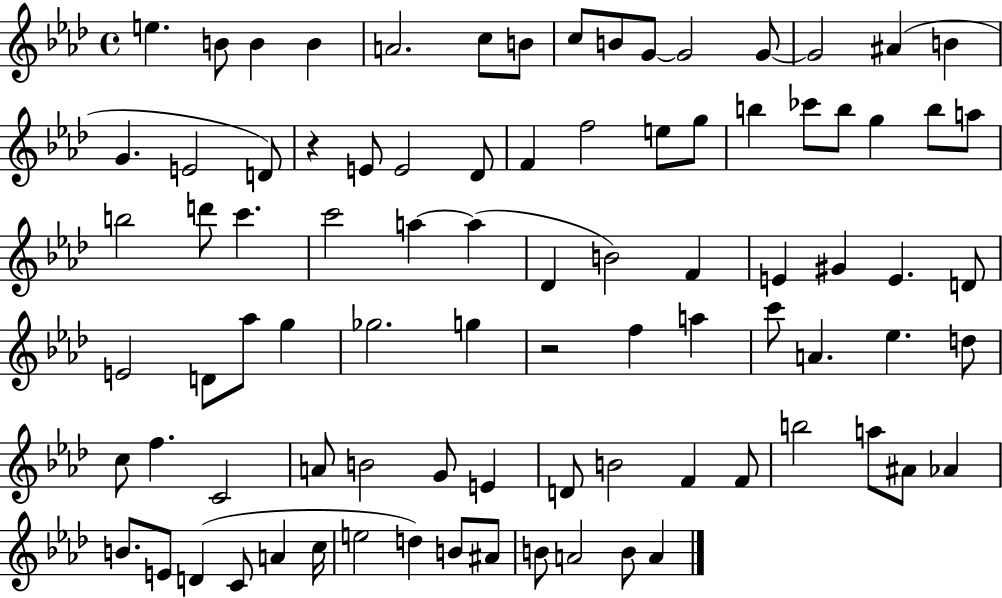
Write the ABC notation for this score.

X:1
T:
M:C
L:1/8
K:Ab
=e3 =B =B2 =B2 | =A6 c =B | c =B G- G4 G- | G4 (^A2 =B2 |
G3 =E4 =D) | z2 =E =E4 D | F2 f4 =e g | =b2 _c' =b g2 =b =a |
=b4 =d' c'3 | c'4 =a2- (=a2 | D2 =B4) F2 | =E2 ^G2 =E3 =D |
=E4 =D a g2 | _g6 =g2 | z4 f2 =a2 | c' =A3 e3 =d |
c f3 C4 | =A =B4 G =E2 | =D =B4 F2 F | =b4 =a ^A _A2 |
=B3/2 =E (=D2 C =A2 c/2 | =e4 =d2) =B ^A | =B =A4 =B =A2 |]